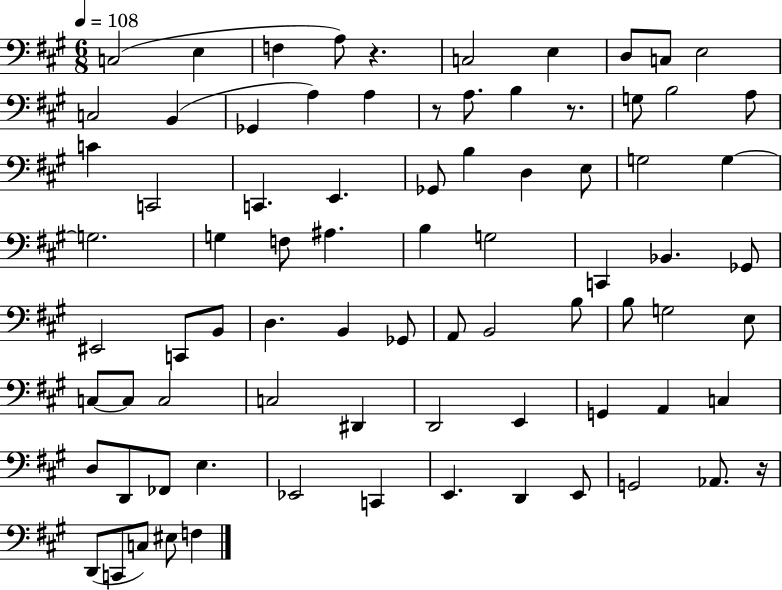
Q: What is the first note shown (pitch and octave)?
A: C3